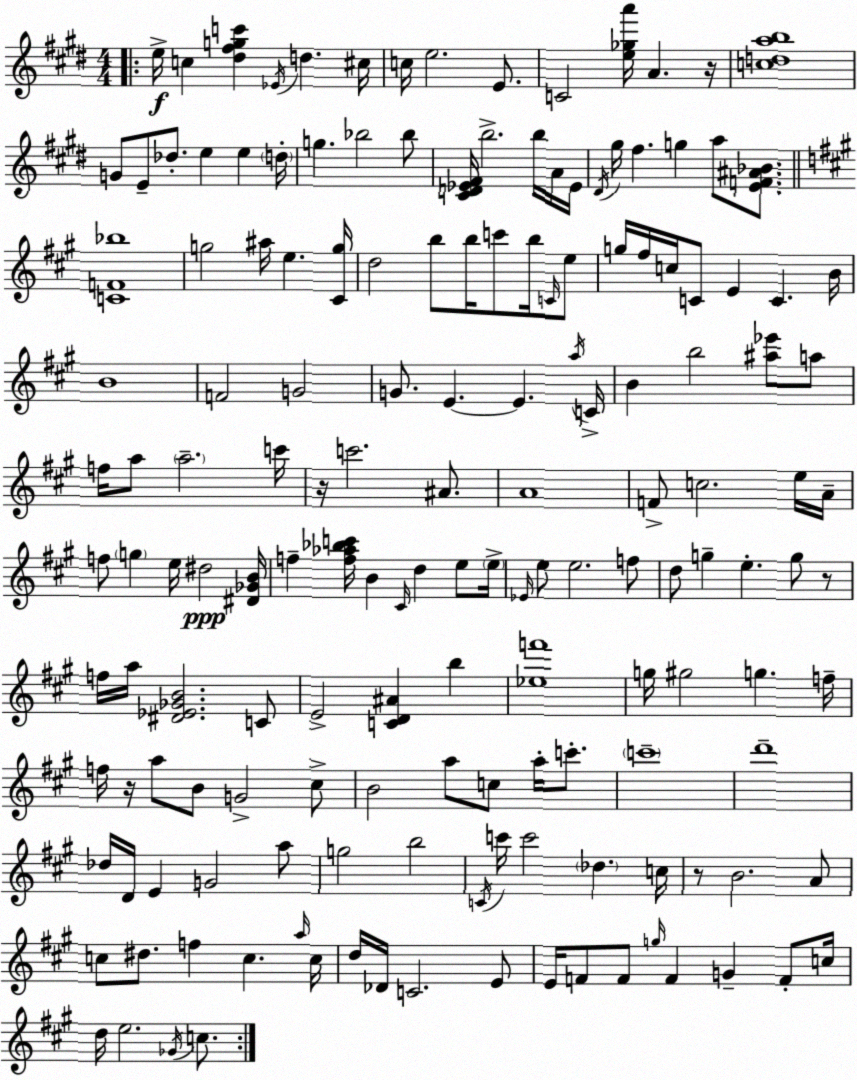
X:1
T:
M:4/4
L:1/8
K:E
|: !f!!accent!e/2 =c2 [df=g=c']2 {/_E/2} =d3 ^c/2 | =c/2 e6 E3/2 | =C4 [e_ga']/2 A3 z/2 | [=c=dab]8 |
=G !tenuto!E ._d3/2 e2 e2 .=d/2 | =g3 _b4 _b | [C=D_EF]/2 !accent!b6 b/2 A/2 _E/2 | {/D/2} g/2 f3 =g2 a [E=F^A_B]3/2 ||
K:A
[=C=F_b]8 | =g4 ^a/2 e3 [C=g]/2 | d4 b b/2 =c' b/2 {=C/2} e | =g/2 f/2 =c/2 =C E2 =C3 B/2 |
B8 | =F4 =G4 | =G3/2 E3- E3 {/a/2} !accent!=C/2 | B2 b4 [^a_e'] =a |
=f/2 a !tenuto!a6 =c'/2 | z/2 =c'6 ^A3/2 | A8 | !accent!=F =c6 e/2 !tenuto!A/2 |
=f =g2 e/2 !ppp!^d4 [^D_GB]/2 | !tenuto!=f2 [=f_a_b=c']/2 =B2 {^C/2} d2 e !accent!e/2 | {_E/2} =e =e6 =f | d !tenuto!=g2 .e3 =g z |
=f/2 a/2 [^D_E_GB]6 =C | !accent!E4 [=CD^A]2 b2 | [_e=f']8 | =g/2 ^g4 =g3 !tenuto!=f/2 |
=f/2 z/2 a B !accent!=G4 !accent!c | B4 a =c .a/2 .=c'3/2 | !tenuto!=c'8 | !tenuto!d'8 |
_d/2 =D/2 E2 =G4 a | =g4 b4 | {/=C/2} =c'/2 =c'4 _d3 =c/2 | z B6 A |
=c ^d3/2 =f2 =c3 {a/2} =c/2 | d/2 _D/2 =C6 E | E/2 =F =F {=g/2} =F2 !tenuto!=G2 .=F =c/2 | d/2 e6 {/_G/2} =c3/2 :|